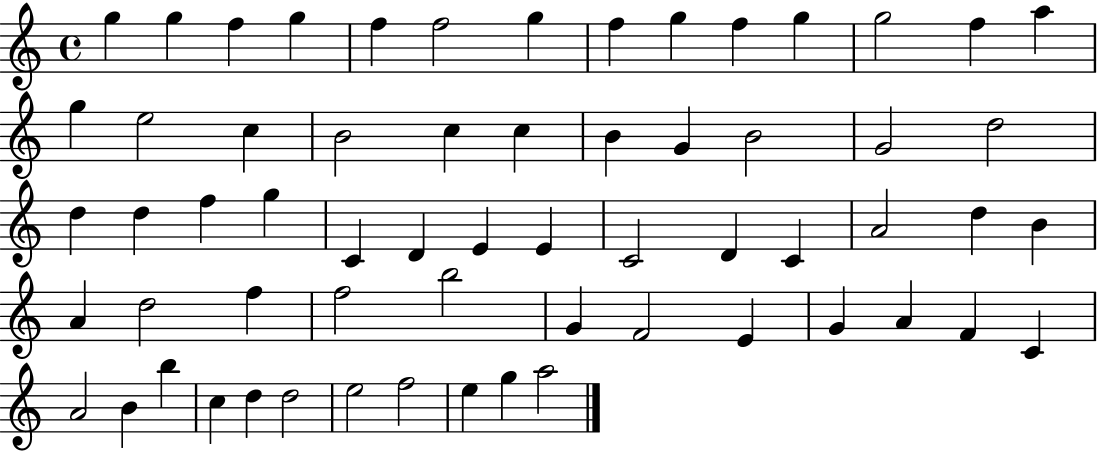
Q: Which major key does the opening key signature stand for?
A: C major